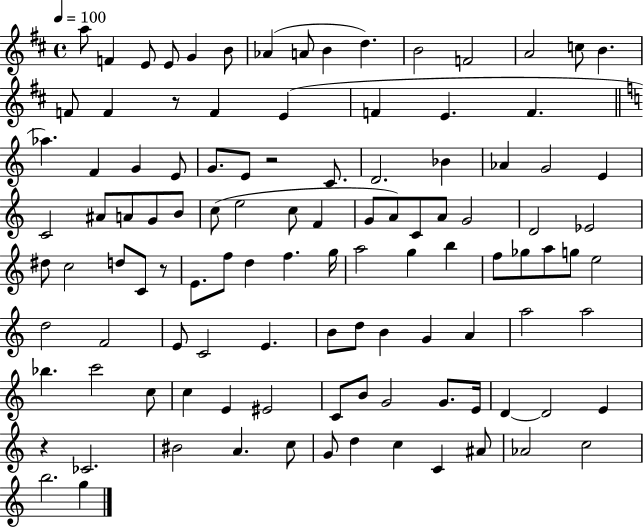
A5/e F4/q E4/e E4/e G4/q B4/e Ab4/q A4/e B4/q D5/q. B4/h F4/h A4/h C5/e B4/q. F4/e F4/q R/e F4/q E4/q F4/q E4/q. F4/q. Ab5/q. F4/q G4/q E4/e G4/e. E4/e R/h C4/e. D4/h. Bb4/q Ab4/q G4/h E4/q C4/h A#4/e A4/e G4/e B4/e C5/e E5/h C5/e F4/q G4/e A4/e C4/e A4/e G4/h D4/h Eb4/h D#5/e C5/h D5/e C4/e R/e E4/e. F5/e D5/q F5/q. G5/s A5/h G5/q B5/q F5/e Gb5/e A5/e G5/e E5/h D5/h F4/h E4/e C4/h E4/q. B4/e D5/e B4/q G4/q A4/q A5/h A5/h Bb5/q. C6/h C5/e C5/q E4/q E#4/h C4/e B4/e G4/h G4/e. E4/s D4/q D4/h E4/q R/q Cb4/h. B#4/h A4/q. C5/e G4/e D5/q C5/q C4/q A#4/e Ab4/h C5/h B5/h. G5/q